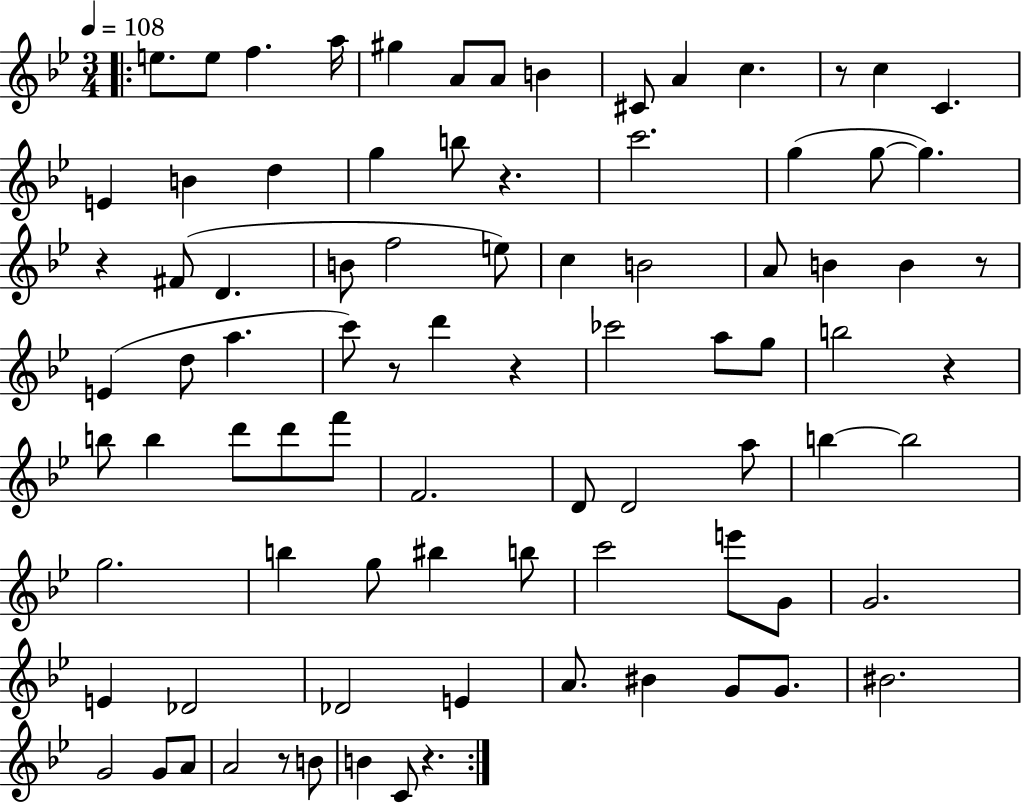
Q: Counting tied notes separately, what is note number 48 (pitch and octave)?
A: D4